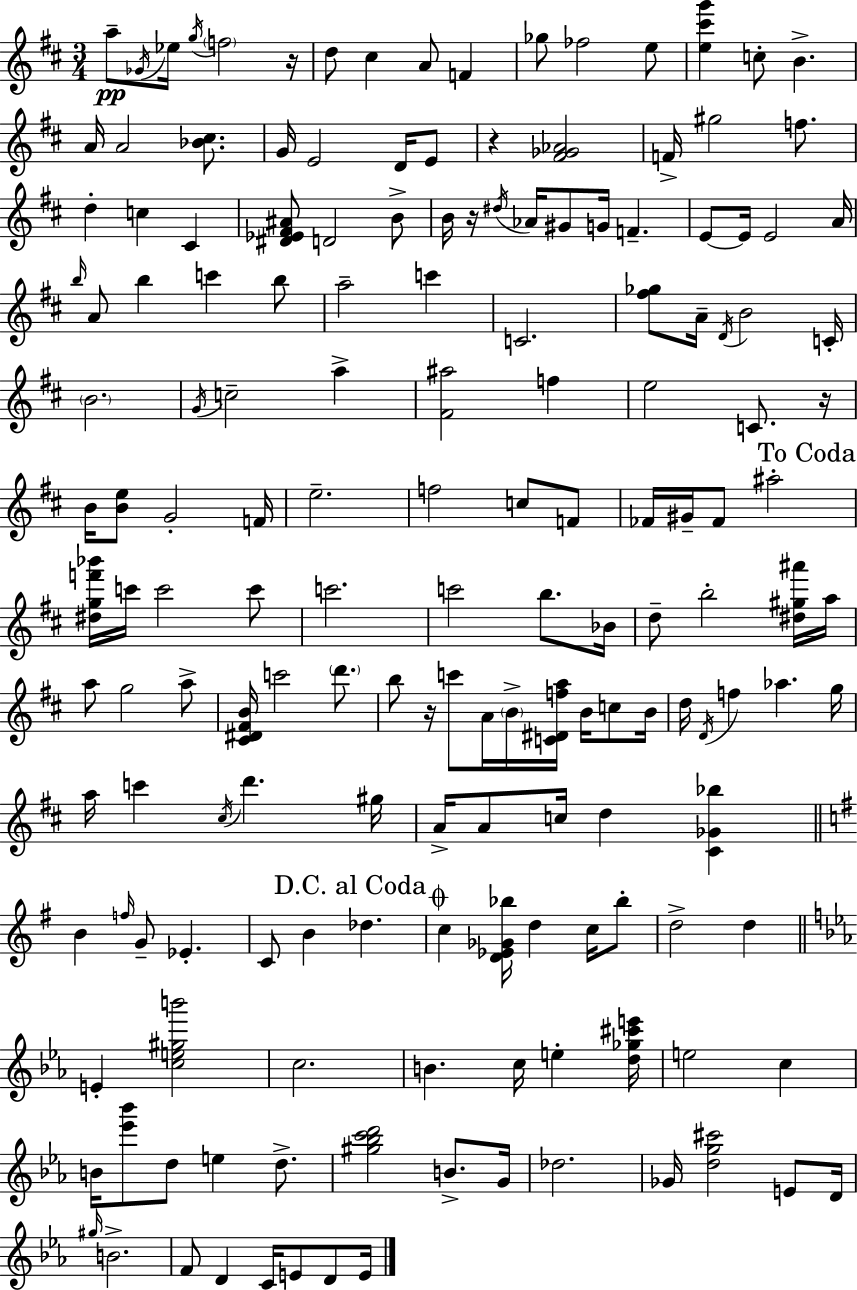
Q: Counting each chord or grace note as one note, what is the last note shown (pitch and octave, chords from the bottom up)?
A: E4